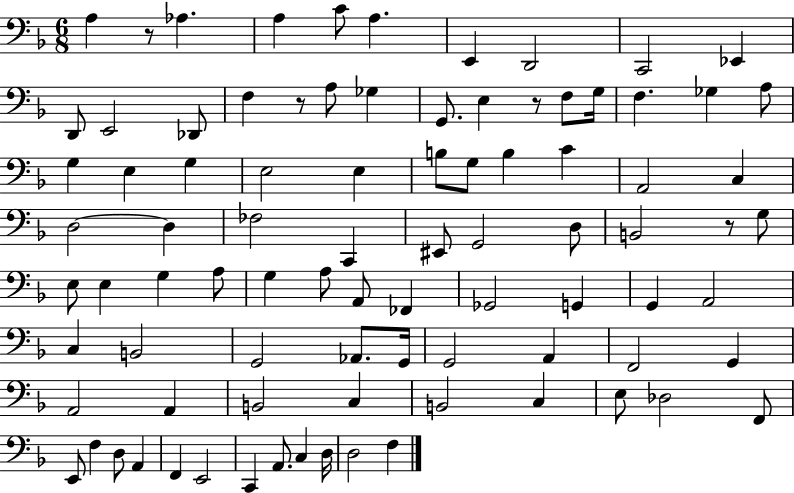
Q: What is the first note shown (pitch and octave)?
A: A3